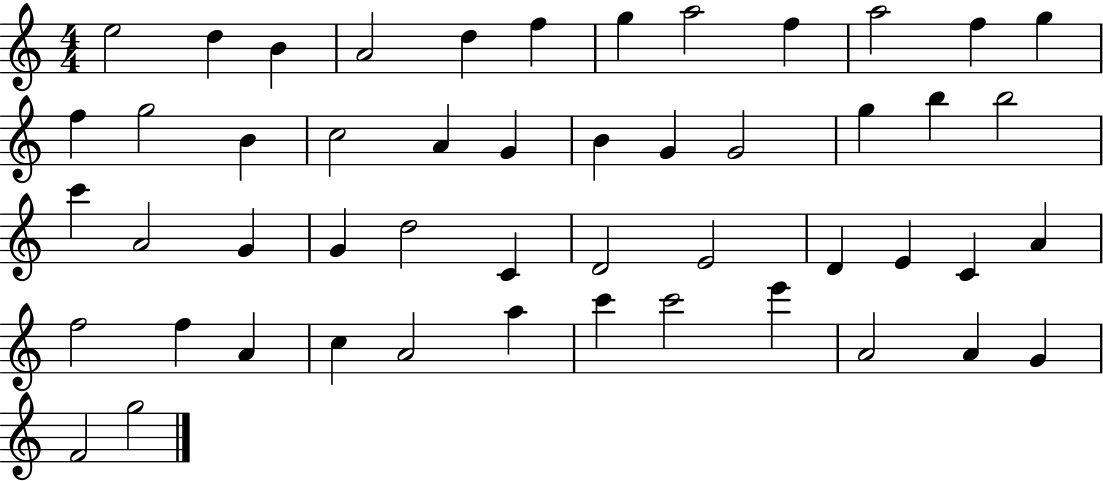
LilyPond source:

{
  \clef treble
  \numericTimeSignature
  \time 4/4
  \key c \major
  e''2 d''4 b'4 | a'2 d''4 f''4 | g''4 a''2 f''4 | a''2 f''4 g''4 | \break f''4 g''2 b'4 | c''2 a'4 g'4 | b'4 g'4 g'2 | g''4 b''4 b''2 | \break c'''4 a'2 g'4 | g'4 d''2 c'4 | d'2 e'2 | d'4 e'4 c'4 a'4 | \break f''2 f''4 a'4 | c''4 a'2 a''4 | c'''4 c'''2 e'''4 | a'2 a'4 g'4 | \break f'2 g''2 | \bar "|."
}